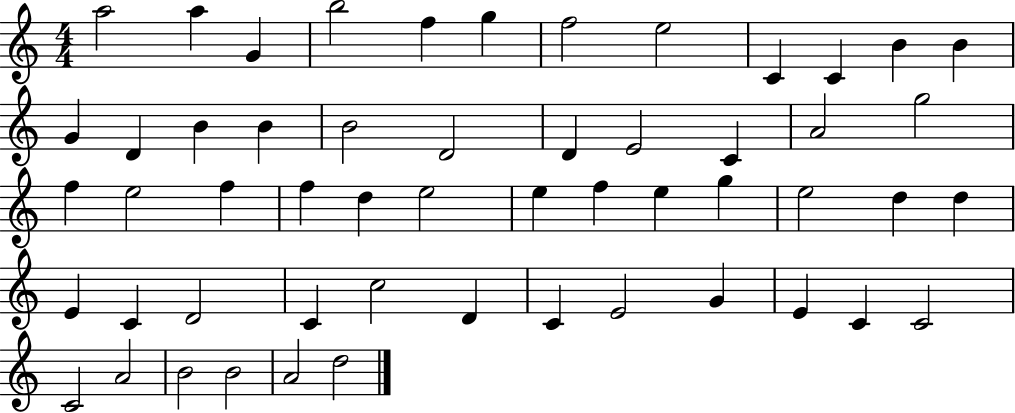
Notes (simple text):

A5/h A5/q G4/q B5/h F5/q G5/q F5/h E5/h C4/q C4/q B4/q B4/q G4/q D4/q B4/q B4/q B4/h D4/h D4/q E4/h C4/q A4/h G5/h F5/q E5/h F5/q F5/q D5/q E5/h E5/q F5/q E5/q G5/q E5/h D5/q D5/q E4/q C4/q D4/h C4/q C5/h D4/q C4/q E4/h G4/q E4/q C4/q C4/h C4/h A4/h B4/h B4/h A4/h D5/h